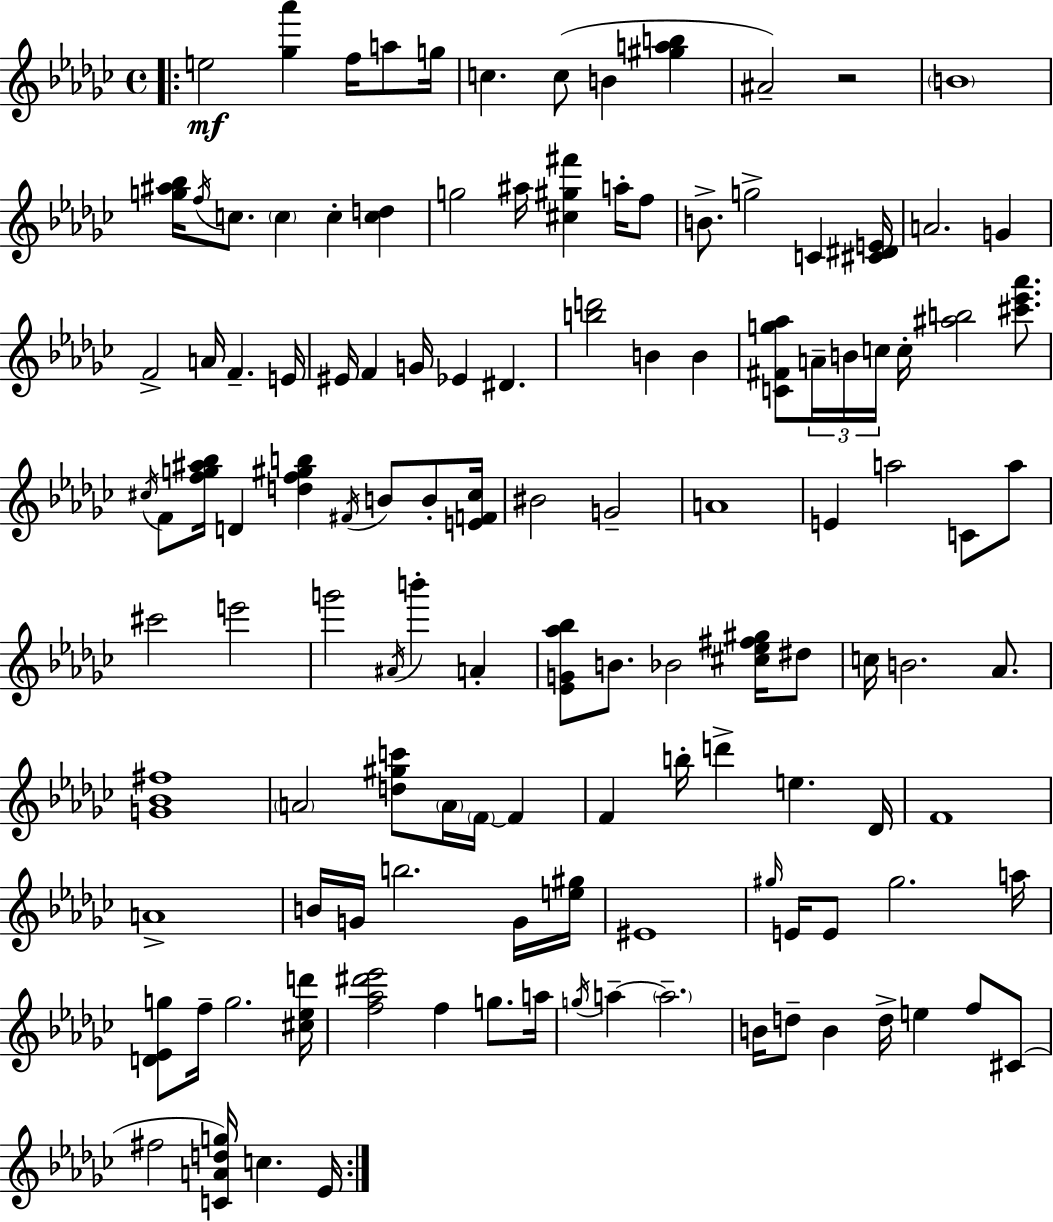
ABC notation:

X:1
T:
M:C
L:1/8
K:Ebm
|: !mf!=e4 [ga']2 f/2 =a =g/2 | =c3 (=c =B2 [^g=a=b]2 | !tenuto!^A4) z4 | =B8 |
[=g^ab]/2 {/f/2} =c3/2 =c2 .=c2 [=c=d]2 | =g4 ^a/2 [^c^g^f']2 .=a/2 =f | !accent!=B3/2 !accent!=g4 =C2 [^C^D=E]/2 | =A6 =G2 |
!accent!F4 =A/2 !tenuto!F3 =E/2 | ^E/2 F2 =G/2 _E2 ^D3 | [=b=d']4 =B2 =B2 | [=C^F=ga] (3!tenuto!=A/2 =B/2 =c/2 .=c/2 [^a=b]4 [^c'e'_a']3/2 |
{/^c/2} F [f=g^ab]/2 =D2 [=df^g=b]2 {/^F/2} =B .=B [=E=F^c]/2 | ^B4 !tenuto!=G4 | =A8 | =E2 =a4 =C =a |
^c'4 =e'4 | =g'4 {/^A/2} .=b'2 .=A2 | [E=Gab] =B3/2 _B4 [^ce^f^g]/2 ^d | =c/2 =B6 A3/2 |
[=GB^f]8 | =A4 [=d^g=c'] =A/2 F/2- F2 | F2 .=b/2 !accent!=d'2 =e3 _D/2 | F8 |
!accent!=A8 | =B/2 =G/2 =b6 =G/2 [=e^g]/2 | ^E8 | {^g/2} =E/2 =E ^g6 =a/2 |
[=DE=g] !tenuto!f/2 =g6 [^ce=d']/2 | [fa^d'e']4 f2 =g3/2 =a/2 | {/=g/2} !tenuto!=a2- !tenuto!=a6 | =B/2 !tenuto!=d =B2 !accent!=d/2 =e2 f (^C |
^f4 [=C=A=d=g]/2) =c3 E/2 :|